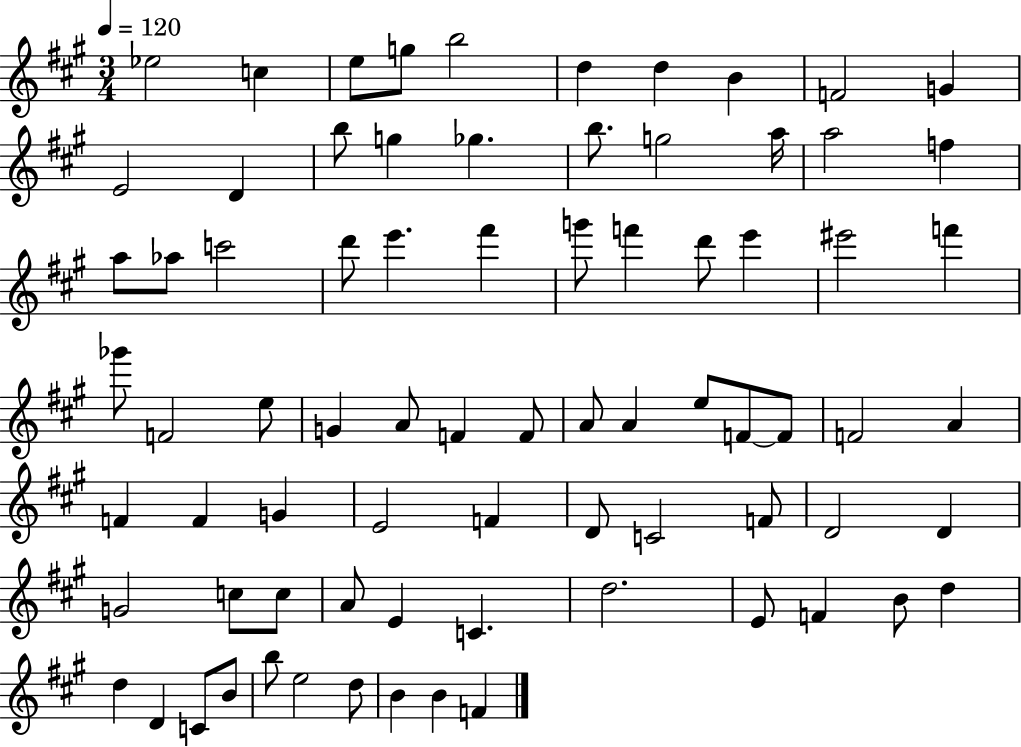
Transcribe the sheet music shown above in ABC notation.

X:1
T:
M:3/4
L:1/8
Q:1/4=120
K:A
_e4 =c2 | e =g b4 | d2 d2 B2 | =F4 =G2 |
E4 D2 | b =g2 _g3 | b3/2 =g4 a/2 | a4 =f2 |
a _a =c'4 | d' e'3 f'2 | =g' =f'2 d' e'2 | ^e'4 =f'2 |
_g' =F4 e | =G2 A =F2 =F | A A2 e =F- =F | =F4 A2 |
=F2 =F2 =G2 | E4 =F2 | D =C4 =F | D4 D2 |
=G4 =c =c | A E2 =C3 | d6 | E =F2 B d2 |
d2 D2 =C B | b e4 d | B2 B2 =F2 |]